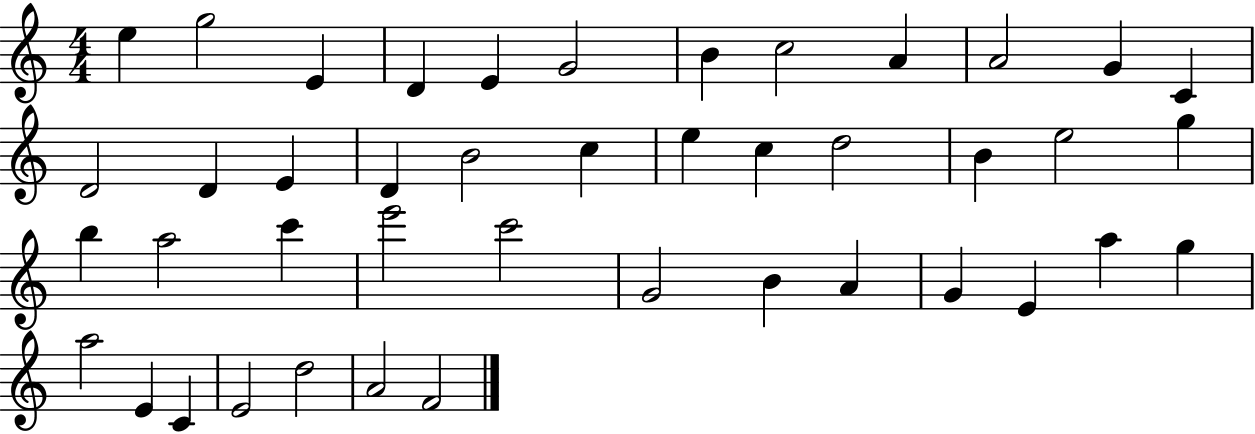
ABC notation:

X:1
T:
M:4/4
L:1/8
K:C
e2 g4 E2 | D2 E2 G4 | B2 c4 A2 | A4 G2 C2 |
D4 D2 E2 | D2 B4 c2 | e2 c2 d4 | B2 e4 g2 |
b2 a4 c'2 | e'4 c'4 | G4 B2 A2 | G2 E2 a2 g2 |
a4 E2 C2 | E4 d4 | A4 F4 |]